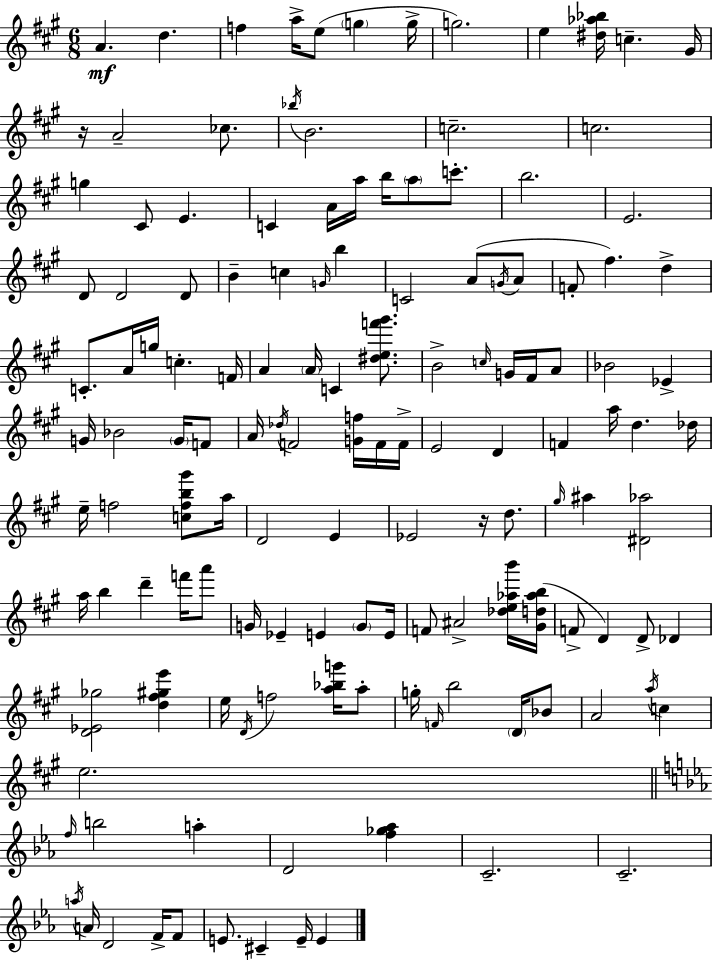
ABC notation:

X:1
T:
M:6/8
L:1/8
K:A
!mf!A3 d3 | =f2 !accent!a/2 (e =g2 !accent!=g/2 | =g6) | e2 [^d_a_b]/2 !tenuto!=c3 G/2 |
z/2 !tenuto!A4 _c3/2 | {/_b/2} =B6 | !tenuto!=c6 | =c6 |
=g2 C E3 | =C2 A/2 a/2 b/2 a .=c'3/2 | b6 | E6 |
D D4 D | !tenuto!B2 =c2 {=G/2} b2 | =C4 (A {/=G/2} A | .=F ^f3) !accent!d2 |
.=C3/2 A/2 =g/2 .=c3 =F/2 | A2 A/2 =C2 [^de=f'g']3/2 | !accent!B4 {=c/2} =G/2 F/2 A | _B4 !accent!_E2 |
=G/2 _B4 =G/2 =F | A/2 {/_d/2} =F4 [=G=f]/2 =F/2 !accent!=F/2 | E4 D2 | =F2 a/2 d3 _d/2 |
!tenuto!e/2 =f4 [=c=fbg'] a/2 | D4 E2 | _E4 z/2 d3/2 | {g/2} ^a2 [^D_a]4 |
a/2 b2 !tenuto!d'2 =f'/2 a' | =G/2 !tenuto!_E2 =E2 =G =E/2 | =F !accent!^A4 [_de_ab']/2 ([G=d_ab]/2 | !accent!=F D2) !accent!D _D2 |
[D_E_g]4 [df^g=e']2 | e/2 {/D/2} =f4 [a_b=g']/2 .a | .=g/2 {=F/2} b4 D/2 _B | A4 {/a/2} =c2 |
e6 ||
K:Eb
{f/2} =b4 .=a2 | D4 [f_ga]2 | !tenuto!C6 | !tenuto!C6 |
{/=a/2} =A/2 D4 !accent!F/2 F | =E3/2 !tenuto!^C2 !tenuto!=E/2 =E2 |]